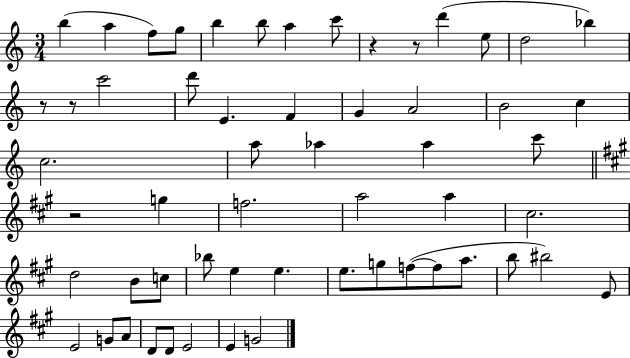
B5/q A5/q F5/e G5/e B5/q B5/e A5/q C6/e R/q R/e D6/q E5/e D5/h Bb5/q R/e R/e C6/h D6/e E4/q. F4/q G4/q A4/h B4/h C5/q C5/h. A5/e Ab5/q Ab5/q C6/e R/h G5/q F5/h. A5/h A5/q C#5/h. D5/h B4/e C5/e Bb5/e E5/q E5/q. E5/e. G5/e F5/e F5/e A5/e. B5/e B#5/h E4/e E4/h G4/e A4/e D4/e D4/e E4/h E4/q G4/h